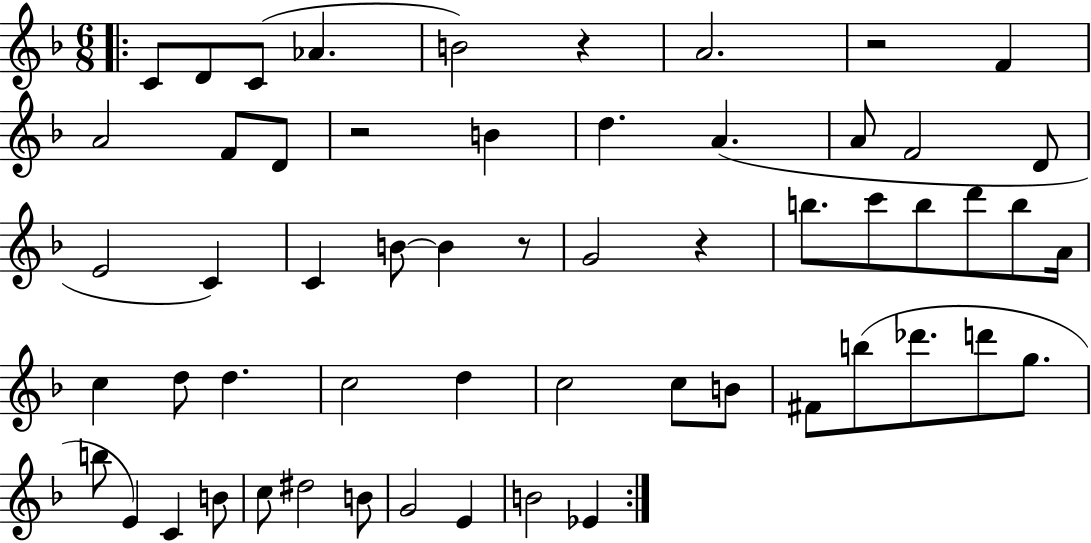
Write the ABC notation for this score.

X:1
T:
M:6/8
L:1/8
K:F
|: C D (C _A3 | =B4) z2 | A6 | z4 F2 |
A4 F D | z4 =B2 | d3 (A3 | A F4 D |
E4 C2) | C2 =B- =B2 z | G4 z2 | =b3/2 c' =b d' =b A/2 |
c2 d d3 | c4 d2 | c4 c =B | ^F (=b _d'3/2 =d' g3/2 |
=b E2) C2 =B | c ^d4 =B | G4 E2 | =B4 _E2 :|